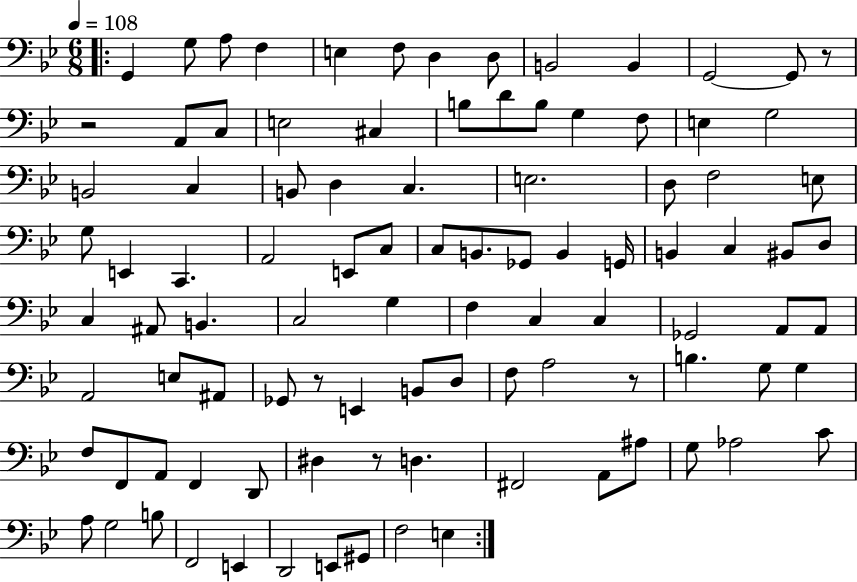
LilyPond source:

{
  \clef bass
  \numericTimeSignature
  \time 6/8
  \key bes \major
  \tempo 4 = 108
  \repeat volta 2 { \bar ".|:" g,4 g8 a8 f4 | e4 f8 d4 d8 | b,2 b,4 | g,2~ g,8 r8 | \break r2 a,8 c8 | e2 cis4 | b8 d'8 b8 g4 f8 | e4 g2 | \break b,2 c4 | b,8 d4 c4. | e2. | d8 f2 e8 | \break g8 e,4 c,4. | a,2 e,8 c8 | c8 b,8. ges,8 b,4 g,16 | b,4 c4 bis,8 d8 | \break c4 ais,8 b,4. | c2 g4 | f4 c4 c4 | ges,2 a,8 a,8 | \break a,2 e8 ais,8 | ges,8 r8 e,4 b,8 d8 | f8 a2 r8 | b4. g8 g4 | \break f8 f,8 a,8 f,4 d,8 | dis4 r8 d4. | fis,2 a,8 ais8 | g8 aes2 c'8 | \break a8 g2 b8 | f,2 e,4 | d,2 e,8 gis,8 | f2 e4 | \break }
}